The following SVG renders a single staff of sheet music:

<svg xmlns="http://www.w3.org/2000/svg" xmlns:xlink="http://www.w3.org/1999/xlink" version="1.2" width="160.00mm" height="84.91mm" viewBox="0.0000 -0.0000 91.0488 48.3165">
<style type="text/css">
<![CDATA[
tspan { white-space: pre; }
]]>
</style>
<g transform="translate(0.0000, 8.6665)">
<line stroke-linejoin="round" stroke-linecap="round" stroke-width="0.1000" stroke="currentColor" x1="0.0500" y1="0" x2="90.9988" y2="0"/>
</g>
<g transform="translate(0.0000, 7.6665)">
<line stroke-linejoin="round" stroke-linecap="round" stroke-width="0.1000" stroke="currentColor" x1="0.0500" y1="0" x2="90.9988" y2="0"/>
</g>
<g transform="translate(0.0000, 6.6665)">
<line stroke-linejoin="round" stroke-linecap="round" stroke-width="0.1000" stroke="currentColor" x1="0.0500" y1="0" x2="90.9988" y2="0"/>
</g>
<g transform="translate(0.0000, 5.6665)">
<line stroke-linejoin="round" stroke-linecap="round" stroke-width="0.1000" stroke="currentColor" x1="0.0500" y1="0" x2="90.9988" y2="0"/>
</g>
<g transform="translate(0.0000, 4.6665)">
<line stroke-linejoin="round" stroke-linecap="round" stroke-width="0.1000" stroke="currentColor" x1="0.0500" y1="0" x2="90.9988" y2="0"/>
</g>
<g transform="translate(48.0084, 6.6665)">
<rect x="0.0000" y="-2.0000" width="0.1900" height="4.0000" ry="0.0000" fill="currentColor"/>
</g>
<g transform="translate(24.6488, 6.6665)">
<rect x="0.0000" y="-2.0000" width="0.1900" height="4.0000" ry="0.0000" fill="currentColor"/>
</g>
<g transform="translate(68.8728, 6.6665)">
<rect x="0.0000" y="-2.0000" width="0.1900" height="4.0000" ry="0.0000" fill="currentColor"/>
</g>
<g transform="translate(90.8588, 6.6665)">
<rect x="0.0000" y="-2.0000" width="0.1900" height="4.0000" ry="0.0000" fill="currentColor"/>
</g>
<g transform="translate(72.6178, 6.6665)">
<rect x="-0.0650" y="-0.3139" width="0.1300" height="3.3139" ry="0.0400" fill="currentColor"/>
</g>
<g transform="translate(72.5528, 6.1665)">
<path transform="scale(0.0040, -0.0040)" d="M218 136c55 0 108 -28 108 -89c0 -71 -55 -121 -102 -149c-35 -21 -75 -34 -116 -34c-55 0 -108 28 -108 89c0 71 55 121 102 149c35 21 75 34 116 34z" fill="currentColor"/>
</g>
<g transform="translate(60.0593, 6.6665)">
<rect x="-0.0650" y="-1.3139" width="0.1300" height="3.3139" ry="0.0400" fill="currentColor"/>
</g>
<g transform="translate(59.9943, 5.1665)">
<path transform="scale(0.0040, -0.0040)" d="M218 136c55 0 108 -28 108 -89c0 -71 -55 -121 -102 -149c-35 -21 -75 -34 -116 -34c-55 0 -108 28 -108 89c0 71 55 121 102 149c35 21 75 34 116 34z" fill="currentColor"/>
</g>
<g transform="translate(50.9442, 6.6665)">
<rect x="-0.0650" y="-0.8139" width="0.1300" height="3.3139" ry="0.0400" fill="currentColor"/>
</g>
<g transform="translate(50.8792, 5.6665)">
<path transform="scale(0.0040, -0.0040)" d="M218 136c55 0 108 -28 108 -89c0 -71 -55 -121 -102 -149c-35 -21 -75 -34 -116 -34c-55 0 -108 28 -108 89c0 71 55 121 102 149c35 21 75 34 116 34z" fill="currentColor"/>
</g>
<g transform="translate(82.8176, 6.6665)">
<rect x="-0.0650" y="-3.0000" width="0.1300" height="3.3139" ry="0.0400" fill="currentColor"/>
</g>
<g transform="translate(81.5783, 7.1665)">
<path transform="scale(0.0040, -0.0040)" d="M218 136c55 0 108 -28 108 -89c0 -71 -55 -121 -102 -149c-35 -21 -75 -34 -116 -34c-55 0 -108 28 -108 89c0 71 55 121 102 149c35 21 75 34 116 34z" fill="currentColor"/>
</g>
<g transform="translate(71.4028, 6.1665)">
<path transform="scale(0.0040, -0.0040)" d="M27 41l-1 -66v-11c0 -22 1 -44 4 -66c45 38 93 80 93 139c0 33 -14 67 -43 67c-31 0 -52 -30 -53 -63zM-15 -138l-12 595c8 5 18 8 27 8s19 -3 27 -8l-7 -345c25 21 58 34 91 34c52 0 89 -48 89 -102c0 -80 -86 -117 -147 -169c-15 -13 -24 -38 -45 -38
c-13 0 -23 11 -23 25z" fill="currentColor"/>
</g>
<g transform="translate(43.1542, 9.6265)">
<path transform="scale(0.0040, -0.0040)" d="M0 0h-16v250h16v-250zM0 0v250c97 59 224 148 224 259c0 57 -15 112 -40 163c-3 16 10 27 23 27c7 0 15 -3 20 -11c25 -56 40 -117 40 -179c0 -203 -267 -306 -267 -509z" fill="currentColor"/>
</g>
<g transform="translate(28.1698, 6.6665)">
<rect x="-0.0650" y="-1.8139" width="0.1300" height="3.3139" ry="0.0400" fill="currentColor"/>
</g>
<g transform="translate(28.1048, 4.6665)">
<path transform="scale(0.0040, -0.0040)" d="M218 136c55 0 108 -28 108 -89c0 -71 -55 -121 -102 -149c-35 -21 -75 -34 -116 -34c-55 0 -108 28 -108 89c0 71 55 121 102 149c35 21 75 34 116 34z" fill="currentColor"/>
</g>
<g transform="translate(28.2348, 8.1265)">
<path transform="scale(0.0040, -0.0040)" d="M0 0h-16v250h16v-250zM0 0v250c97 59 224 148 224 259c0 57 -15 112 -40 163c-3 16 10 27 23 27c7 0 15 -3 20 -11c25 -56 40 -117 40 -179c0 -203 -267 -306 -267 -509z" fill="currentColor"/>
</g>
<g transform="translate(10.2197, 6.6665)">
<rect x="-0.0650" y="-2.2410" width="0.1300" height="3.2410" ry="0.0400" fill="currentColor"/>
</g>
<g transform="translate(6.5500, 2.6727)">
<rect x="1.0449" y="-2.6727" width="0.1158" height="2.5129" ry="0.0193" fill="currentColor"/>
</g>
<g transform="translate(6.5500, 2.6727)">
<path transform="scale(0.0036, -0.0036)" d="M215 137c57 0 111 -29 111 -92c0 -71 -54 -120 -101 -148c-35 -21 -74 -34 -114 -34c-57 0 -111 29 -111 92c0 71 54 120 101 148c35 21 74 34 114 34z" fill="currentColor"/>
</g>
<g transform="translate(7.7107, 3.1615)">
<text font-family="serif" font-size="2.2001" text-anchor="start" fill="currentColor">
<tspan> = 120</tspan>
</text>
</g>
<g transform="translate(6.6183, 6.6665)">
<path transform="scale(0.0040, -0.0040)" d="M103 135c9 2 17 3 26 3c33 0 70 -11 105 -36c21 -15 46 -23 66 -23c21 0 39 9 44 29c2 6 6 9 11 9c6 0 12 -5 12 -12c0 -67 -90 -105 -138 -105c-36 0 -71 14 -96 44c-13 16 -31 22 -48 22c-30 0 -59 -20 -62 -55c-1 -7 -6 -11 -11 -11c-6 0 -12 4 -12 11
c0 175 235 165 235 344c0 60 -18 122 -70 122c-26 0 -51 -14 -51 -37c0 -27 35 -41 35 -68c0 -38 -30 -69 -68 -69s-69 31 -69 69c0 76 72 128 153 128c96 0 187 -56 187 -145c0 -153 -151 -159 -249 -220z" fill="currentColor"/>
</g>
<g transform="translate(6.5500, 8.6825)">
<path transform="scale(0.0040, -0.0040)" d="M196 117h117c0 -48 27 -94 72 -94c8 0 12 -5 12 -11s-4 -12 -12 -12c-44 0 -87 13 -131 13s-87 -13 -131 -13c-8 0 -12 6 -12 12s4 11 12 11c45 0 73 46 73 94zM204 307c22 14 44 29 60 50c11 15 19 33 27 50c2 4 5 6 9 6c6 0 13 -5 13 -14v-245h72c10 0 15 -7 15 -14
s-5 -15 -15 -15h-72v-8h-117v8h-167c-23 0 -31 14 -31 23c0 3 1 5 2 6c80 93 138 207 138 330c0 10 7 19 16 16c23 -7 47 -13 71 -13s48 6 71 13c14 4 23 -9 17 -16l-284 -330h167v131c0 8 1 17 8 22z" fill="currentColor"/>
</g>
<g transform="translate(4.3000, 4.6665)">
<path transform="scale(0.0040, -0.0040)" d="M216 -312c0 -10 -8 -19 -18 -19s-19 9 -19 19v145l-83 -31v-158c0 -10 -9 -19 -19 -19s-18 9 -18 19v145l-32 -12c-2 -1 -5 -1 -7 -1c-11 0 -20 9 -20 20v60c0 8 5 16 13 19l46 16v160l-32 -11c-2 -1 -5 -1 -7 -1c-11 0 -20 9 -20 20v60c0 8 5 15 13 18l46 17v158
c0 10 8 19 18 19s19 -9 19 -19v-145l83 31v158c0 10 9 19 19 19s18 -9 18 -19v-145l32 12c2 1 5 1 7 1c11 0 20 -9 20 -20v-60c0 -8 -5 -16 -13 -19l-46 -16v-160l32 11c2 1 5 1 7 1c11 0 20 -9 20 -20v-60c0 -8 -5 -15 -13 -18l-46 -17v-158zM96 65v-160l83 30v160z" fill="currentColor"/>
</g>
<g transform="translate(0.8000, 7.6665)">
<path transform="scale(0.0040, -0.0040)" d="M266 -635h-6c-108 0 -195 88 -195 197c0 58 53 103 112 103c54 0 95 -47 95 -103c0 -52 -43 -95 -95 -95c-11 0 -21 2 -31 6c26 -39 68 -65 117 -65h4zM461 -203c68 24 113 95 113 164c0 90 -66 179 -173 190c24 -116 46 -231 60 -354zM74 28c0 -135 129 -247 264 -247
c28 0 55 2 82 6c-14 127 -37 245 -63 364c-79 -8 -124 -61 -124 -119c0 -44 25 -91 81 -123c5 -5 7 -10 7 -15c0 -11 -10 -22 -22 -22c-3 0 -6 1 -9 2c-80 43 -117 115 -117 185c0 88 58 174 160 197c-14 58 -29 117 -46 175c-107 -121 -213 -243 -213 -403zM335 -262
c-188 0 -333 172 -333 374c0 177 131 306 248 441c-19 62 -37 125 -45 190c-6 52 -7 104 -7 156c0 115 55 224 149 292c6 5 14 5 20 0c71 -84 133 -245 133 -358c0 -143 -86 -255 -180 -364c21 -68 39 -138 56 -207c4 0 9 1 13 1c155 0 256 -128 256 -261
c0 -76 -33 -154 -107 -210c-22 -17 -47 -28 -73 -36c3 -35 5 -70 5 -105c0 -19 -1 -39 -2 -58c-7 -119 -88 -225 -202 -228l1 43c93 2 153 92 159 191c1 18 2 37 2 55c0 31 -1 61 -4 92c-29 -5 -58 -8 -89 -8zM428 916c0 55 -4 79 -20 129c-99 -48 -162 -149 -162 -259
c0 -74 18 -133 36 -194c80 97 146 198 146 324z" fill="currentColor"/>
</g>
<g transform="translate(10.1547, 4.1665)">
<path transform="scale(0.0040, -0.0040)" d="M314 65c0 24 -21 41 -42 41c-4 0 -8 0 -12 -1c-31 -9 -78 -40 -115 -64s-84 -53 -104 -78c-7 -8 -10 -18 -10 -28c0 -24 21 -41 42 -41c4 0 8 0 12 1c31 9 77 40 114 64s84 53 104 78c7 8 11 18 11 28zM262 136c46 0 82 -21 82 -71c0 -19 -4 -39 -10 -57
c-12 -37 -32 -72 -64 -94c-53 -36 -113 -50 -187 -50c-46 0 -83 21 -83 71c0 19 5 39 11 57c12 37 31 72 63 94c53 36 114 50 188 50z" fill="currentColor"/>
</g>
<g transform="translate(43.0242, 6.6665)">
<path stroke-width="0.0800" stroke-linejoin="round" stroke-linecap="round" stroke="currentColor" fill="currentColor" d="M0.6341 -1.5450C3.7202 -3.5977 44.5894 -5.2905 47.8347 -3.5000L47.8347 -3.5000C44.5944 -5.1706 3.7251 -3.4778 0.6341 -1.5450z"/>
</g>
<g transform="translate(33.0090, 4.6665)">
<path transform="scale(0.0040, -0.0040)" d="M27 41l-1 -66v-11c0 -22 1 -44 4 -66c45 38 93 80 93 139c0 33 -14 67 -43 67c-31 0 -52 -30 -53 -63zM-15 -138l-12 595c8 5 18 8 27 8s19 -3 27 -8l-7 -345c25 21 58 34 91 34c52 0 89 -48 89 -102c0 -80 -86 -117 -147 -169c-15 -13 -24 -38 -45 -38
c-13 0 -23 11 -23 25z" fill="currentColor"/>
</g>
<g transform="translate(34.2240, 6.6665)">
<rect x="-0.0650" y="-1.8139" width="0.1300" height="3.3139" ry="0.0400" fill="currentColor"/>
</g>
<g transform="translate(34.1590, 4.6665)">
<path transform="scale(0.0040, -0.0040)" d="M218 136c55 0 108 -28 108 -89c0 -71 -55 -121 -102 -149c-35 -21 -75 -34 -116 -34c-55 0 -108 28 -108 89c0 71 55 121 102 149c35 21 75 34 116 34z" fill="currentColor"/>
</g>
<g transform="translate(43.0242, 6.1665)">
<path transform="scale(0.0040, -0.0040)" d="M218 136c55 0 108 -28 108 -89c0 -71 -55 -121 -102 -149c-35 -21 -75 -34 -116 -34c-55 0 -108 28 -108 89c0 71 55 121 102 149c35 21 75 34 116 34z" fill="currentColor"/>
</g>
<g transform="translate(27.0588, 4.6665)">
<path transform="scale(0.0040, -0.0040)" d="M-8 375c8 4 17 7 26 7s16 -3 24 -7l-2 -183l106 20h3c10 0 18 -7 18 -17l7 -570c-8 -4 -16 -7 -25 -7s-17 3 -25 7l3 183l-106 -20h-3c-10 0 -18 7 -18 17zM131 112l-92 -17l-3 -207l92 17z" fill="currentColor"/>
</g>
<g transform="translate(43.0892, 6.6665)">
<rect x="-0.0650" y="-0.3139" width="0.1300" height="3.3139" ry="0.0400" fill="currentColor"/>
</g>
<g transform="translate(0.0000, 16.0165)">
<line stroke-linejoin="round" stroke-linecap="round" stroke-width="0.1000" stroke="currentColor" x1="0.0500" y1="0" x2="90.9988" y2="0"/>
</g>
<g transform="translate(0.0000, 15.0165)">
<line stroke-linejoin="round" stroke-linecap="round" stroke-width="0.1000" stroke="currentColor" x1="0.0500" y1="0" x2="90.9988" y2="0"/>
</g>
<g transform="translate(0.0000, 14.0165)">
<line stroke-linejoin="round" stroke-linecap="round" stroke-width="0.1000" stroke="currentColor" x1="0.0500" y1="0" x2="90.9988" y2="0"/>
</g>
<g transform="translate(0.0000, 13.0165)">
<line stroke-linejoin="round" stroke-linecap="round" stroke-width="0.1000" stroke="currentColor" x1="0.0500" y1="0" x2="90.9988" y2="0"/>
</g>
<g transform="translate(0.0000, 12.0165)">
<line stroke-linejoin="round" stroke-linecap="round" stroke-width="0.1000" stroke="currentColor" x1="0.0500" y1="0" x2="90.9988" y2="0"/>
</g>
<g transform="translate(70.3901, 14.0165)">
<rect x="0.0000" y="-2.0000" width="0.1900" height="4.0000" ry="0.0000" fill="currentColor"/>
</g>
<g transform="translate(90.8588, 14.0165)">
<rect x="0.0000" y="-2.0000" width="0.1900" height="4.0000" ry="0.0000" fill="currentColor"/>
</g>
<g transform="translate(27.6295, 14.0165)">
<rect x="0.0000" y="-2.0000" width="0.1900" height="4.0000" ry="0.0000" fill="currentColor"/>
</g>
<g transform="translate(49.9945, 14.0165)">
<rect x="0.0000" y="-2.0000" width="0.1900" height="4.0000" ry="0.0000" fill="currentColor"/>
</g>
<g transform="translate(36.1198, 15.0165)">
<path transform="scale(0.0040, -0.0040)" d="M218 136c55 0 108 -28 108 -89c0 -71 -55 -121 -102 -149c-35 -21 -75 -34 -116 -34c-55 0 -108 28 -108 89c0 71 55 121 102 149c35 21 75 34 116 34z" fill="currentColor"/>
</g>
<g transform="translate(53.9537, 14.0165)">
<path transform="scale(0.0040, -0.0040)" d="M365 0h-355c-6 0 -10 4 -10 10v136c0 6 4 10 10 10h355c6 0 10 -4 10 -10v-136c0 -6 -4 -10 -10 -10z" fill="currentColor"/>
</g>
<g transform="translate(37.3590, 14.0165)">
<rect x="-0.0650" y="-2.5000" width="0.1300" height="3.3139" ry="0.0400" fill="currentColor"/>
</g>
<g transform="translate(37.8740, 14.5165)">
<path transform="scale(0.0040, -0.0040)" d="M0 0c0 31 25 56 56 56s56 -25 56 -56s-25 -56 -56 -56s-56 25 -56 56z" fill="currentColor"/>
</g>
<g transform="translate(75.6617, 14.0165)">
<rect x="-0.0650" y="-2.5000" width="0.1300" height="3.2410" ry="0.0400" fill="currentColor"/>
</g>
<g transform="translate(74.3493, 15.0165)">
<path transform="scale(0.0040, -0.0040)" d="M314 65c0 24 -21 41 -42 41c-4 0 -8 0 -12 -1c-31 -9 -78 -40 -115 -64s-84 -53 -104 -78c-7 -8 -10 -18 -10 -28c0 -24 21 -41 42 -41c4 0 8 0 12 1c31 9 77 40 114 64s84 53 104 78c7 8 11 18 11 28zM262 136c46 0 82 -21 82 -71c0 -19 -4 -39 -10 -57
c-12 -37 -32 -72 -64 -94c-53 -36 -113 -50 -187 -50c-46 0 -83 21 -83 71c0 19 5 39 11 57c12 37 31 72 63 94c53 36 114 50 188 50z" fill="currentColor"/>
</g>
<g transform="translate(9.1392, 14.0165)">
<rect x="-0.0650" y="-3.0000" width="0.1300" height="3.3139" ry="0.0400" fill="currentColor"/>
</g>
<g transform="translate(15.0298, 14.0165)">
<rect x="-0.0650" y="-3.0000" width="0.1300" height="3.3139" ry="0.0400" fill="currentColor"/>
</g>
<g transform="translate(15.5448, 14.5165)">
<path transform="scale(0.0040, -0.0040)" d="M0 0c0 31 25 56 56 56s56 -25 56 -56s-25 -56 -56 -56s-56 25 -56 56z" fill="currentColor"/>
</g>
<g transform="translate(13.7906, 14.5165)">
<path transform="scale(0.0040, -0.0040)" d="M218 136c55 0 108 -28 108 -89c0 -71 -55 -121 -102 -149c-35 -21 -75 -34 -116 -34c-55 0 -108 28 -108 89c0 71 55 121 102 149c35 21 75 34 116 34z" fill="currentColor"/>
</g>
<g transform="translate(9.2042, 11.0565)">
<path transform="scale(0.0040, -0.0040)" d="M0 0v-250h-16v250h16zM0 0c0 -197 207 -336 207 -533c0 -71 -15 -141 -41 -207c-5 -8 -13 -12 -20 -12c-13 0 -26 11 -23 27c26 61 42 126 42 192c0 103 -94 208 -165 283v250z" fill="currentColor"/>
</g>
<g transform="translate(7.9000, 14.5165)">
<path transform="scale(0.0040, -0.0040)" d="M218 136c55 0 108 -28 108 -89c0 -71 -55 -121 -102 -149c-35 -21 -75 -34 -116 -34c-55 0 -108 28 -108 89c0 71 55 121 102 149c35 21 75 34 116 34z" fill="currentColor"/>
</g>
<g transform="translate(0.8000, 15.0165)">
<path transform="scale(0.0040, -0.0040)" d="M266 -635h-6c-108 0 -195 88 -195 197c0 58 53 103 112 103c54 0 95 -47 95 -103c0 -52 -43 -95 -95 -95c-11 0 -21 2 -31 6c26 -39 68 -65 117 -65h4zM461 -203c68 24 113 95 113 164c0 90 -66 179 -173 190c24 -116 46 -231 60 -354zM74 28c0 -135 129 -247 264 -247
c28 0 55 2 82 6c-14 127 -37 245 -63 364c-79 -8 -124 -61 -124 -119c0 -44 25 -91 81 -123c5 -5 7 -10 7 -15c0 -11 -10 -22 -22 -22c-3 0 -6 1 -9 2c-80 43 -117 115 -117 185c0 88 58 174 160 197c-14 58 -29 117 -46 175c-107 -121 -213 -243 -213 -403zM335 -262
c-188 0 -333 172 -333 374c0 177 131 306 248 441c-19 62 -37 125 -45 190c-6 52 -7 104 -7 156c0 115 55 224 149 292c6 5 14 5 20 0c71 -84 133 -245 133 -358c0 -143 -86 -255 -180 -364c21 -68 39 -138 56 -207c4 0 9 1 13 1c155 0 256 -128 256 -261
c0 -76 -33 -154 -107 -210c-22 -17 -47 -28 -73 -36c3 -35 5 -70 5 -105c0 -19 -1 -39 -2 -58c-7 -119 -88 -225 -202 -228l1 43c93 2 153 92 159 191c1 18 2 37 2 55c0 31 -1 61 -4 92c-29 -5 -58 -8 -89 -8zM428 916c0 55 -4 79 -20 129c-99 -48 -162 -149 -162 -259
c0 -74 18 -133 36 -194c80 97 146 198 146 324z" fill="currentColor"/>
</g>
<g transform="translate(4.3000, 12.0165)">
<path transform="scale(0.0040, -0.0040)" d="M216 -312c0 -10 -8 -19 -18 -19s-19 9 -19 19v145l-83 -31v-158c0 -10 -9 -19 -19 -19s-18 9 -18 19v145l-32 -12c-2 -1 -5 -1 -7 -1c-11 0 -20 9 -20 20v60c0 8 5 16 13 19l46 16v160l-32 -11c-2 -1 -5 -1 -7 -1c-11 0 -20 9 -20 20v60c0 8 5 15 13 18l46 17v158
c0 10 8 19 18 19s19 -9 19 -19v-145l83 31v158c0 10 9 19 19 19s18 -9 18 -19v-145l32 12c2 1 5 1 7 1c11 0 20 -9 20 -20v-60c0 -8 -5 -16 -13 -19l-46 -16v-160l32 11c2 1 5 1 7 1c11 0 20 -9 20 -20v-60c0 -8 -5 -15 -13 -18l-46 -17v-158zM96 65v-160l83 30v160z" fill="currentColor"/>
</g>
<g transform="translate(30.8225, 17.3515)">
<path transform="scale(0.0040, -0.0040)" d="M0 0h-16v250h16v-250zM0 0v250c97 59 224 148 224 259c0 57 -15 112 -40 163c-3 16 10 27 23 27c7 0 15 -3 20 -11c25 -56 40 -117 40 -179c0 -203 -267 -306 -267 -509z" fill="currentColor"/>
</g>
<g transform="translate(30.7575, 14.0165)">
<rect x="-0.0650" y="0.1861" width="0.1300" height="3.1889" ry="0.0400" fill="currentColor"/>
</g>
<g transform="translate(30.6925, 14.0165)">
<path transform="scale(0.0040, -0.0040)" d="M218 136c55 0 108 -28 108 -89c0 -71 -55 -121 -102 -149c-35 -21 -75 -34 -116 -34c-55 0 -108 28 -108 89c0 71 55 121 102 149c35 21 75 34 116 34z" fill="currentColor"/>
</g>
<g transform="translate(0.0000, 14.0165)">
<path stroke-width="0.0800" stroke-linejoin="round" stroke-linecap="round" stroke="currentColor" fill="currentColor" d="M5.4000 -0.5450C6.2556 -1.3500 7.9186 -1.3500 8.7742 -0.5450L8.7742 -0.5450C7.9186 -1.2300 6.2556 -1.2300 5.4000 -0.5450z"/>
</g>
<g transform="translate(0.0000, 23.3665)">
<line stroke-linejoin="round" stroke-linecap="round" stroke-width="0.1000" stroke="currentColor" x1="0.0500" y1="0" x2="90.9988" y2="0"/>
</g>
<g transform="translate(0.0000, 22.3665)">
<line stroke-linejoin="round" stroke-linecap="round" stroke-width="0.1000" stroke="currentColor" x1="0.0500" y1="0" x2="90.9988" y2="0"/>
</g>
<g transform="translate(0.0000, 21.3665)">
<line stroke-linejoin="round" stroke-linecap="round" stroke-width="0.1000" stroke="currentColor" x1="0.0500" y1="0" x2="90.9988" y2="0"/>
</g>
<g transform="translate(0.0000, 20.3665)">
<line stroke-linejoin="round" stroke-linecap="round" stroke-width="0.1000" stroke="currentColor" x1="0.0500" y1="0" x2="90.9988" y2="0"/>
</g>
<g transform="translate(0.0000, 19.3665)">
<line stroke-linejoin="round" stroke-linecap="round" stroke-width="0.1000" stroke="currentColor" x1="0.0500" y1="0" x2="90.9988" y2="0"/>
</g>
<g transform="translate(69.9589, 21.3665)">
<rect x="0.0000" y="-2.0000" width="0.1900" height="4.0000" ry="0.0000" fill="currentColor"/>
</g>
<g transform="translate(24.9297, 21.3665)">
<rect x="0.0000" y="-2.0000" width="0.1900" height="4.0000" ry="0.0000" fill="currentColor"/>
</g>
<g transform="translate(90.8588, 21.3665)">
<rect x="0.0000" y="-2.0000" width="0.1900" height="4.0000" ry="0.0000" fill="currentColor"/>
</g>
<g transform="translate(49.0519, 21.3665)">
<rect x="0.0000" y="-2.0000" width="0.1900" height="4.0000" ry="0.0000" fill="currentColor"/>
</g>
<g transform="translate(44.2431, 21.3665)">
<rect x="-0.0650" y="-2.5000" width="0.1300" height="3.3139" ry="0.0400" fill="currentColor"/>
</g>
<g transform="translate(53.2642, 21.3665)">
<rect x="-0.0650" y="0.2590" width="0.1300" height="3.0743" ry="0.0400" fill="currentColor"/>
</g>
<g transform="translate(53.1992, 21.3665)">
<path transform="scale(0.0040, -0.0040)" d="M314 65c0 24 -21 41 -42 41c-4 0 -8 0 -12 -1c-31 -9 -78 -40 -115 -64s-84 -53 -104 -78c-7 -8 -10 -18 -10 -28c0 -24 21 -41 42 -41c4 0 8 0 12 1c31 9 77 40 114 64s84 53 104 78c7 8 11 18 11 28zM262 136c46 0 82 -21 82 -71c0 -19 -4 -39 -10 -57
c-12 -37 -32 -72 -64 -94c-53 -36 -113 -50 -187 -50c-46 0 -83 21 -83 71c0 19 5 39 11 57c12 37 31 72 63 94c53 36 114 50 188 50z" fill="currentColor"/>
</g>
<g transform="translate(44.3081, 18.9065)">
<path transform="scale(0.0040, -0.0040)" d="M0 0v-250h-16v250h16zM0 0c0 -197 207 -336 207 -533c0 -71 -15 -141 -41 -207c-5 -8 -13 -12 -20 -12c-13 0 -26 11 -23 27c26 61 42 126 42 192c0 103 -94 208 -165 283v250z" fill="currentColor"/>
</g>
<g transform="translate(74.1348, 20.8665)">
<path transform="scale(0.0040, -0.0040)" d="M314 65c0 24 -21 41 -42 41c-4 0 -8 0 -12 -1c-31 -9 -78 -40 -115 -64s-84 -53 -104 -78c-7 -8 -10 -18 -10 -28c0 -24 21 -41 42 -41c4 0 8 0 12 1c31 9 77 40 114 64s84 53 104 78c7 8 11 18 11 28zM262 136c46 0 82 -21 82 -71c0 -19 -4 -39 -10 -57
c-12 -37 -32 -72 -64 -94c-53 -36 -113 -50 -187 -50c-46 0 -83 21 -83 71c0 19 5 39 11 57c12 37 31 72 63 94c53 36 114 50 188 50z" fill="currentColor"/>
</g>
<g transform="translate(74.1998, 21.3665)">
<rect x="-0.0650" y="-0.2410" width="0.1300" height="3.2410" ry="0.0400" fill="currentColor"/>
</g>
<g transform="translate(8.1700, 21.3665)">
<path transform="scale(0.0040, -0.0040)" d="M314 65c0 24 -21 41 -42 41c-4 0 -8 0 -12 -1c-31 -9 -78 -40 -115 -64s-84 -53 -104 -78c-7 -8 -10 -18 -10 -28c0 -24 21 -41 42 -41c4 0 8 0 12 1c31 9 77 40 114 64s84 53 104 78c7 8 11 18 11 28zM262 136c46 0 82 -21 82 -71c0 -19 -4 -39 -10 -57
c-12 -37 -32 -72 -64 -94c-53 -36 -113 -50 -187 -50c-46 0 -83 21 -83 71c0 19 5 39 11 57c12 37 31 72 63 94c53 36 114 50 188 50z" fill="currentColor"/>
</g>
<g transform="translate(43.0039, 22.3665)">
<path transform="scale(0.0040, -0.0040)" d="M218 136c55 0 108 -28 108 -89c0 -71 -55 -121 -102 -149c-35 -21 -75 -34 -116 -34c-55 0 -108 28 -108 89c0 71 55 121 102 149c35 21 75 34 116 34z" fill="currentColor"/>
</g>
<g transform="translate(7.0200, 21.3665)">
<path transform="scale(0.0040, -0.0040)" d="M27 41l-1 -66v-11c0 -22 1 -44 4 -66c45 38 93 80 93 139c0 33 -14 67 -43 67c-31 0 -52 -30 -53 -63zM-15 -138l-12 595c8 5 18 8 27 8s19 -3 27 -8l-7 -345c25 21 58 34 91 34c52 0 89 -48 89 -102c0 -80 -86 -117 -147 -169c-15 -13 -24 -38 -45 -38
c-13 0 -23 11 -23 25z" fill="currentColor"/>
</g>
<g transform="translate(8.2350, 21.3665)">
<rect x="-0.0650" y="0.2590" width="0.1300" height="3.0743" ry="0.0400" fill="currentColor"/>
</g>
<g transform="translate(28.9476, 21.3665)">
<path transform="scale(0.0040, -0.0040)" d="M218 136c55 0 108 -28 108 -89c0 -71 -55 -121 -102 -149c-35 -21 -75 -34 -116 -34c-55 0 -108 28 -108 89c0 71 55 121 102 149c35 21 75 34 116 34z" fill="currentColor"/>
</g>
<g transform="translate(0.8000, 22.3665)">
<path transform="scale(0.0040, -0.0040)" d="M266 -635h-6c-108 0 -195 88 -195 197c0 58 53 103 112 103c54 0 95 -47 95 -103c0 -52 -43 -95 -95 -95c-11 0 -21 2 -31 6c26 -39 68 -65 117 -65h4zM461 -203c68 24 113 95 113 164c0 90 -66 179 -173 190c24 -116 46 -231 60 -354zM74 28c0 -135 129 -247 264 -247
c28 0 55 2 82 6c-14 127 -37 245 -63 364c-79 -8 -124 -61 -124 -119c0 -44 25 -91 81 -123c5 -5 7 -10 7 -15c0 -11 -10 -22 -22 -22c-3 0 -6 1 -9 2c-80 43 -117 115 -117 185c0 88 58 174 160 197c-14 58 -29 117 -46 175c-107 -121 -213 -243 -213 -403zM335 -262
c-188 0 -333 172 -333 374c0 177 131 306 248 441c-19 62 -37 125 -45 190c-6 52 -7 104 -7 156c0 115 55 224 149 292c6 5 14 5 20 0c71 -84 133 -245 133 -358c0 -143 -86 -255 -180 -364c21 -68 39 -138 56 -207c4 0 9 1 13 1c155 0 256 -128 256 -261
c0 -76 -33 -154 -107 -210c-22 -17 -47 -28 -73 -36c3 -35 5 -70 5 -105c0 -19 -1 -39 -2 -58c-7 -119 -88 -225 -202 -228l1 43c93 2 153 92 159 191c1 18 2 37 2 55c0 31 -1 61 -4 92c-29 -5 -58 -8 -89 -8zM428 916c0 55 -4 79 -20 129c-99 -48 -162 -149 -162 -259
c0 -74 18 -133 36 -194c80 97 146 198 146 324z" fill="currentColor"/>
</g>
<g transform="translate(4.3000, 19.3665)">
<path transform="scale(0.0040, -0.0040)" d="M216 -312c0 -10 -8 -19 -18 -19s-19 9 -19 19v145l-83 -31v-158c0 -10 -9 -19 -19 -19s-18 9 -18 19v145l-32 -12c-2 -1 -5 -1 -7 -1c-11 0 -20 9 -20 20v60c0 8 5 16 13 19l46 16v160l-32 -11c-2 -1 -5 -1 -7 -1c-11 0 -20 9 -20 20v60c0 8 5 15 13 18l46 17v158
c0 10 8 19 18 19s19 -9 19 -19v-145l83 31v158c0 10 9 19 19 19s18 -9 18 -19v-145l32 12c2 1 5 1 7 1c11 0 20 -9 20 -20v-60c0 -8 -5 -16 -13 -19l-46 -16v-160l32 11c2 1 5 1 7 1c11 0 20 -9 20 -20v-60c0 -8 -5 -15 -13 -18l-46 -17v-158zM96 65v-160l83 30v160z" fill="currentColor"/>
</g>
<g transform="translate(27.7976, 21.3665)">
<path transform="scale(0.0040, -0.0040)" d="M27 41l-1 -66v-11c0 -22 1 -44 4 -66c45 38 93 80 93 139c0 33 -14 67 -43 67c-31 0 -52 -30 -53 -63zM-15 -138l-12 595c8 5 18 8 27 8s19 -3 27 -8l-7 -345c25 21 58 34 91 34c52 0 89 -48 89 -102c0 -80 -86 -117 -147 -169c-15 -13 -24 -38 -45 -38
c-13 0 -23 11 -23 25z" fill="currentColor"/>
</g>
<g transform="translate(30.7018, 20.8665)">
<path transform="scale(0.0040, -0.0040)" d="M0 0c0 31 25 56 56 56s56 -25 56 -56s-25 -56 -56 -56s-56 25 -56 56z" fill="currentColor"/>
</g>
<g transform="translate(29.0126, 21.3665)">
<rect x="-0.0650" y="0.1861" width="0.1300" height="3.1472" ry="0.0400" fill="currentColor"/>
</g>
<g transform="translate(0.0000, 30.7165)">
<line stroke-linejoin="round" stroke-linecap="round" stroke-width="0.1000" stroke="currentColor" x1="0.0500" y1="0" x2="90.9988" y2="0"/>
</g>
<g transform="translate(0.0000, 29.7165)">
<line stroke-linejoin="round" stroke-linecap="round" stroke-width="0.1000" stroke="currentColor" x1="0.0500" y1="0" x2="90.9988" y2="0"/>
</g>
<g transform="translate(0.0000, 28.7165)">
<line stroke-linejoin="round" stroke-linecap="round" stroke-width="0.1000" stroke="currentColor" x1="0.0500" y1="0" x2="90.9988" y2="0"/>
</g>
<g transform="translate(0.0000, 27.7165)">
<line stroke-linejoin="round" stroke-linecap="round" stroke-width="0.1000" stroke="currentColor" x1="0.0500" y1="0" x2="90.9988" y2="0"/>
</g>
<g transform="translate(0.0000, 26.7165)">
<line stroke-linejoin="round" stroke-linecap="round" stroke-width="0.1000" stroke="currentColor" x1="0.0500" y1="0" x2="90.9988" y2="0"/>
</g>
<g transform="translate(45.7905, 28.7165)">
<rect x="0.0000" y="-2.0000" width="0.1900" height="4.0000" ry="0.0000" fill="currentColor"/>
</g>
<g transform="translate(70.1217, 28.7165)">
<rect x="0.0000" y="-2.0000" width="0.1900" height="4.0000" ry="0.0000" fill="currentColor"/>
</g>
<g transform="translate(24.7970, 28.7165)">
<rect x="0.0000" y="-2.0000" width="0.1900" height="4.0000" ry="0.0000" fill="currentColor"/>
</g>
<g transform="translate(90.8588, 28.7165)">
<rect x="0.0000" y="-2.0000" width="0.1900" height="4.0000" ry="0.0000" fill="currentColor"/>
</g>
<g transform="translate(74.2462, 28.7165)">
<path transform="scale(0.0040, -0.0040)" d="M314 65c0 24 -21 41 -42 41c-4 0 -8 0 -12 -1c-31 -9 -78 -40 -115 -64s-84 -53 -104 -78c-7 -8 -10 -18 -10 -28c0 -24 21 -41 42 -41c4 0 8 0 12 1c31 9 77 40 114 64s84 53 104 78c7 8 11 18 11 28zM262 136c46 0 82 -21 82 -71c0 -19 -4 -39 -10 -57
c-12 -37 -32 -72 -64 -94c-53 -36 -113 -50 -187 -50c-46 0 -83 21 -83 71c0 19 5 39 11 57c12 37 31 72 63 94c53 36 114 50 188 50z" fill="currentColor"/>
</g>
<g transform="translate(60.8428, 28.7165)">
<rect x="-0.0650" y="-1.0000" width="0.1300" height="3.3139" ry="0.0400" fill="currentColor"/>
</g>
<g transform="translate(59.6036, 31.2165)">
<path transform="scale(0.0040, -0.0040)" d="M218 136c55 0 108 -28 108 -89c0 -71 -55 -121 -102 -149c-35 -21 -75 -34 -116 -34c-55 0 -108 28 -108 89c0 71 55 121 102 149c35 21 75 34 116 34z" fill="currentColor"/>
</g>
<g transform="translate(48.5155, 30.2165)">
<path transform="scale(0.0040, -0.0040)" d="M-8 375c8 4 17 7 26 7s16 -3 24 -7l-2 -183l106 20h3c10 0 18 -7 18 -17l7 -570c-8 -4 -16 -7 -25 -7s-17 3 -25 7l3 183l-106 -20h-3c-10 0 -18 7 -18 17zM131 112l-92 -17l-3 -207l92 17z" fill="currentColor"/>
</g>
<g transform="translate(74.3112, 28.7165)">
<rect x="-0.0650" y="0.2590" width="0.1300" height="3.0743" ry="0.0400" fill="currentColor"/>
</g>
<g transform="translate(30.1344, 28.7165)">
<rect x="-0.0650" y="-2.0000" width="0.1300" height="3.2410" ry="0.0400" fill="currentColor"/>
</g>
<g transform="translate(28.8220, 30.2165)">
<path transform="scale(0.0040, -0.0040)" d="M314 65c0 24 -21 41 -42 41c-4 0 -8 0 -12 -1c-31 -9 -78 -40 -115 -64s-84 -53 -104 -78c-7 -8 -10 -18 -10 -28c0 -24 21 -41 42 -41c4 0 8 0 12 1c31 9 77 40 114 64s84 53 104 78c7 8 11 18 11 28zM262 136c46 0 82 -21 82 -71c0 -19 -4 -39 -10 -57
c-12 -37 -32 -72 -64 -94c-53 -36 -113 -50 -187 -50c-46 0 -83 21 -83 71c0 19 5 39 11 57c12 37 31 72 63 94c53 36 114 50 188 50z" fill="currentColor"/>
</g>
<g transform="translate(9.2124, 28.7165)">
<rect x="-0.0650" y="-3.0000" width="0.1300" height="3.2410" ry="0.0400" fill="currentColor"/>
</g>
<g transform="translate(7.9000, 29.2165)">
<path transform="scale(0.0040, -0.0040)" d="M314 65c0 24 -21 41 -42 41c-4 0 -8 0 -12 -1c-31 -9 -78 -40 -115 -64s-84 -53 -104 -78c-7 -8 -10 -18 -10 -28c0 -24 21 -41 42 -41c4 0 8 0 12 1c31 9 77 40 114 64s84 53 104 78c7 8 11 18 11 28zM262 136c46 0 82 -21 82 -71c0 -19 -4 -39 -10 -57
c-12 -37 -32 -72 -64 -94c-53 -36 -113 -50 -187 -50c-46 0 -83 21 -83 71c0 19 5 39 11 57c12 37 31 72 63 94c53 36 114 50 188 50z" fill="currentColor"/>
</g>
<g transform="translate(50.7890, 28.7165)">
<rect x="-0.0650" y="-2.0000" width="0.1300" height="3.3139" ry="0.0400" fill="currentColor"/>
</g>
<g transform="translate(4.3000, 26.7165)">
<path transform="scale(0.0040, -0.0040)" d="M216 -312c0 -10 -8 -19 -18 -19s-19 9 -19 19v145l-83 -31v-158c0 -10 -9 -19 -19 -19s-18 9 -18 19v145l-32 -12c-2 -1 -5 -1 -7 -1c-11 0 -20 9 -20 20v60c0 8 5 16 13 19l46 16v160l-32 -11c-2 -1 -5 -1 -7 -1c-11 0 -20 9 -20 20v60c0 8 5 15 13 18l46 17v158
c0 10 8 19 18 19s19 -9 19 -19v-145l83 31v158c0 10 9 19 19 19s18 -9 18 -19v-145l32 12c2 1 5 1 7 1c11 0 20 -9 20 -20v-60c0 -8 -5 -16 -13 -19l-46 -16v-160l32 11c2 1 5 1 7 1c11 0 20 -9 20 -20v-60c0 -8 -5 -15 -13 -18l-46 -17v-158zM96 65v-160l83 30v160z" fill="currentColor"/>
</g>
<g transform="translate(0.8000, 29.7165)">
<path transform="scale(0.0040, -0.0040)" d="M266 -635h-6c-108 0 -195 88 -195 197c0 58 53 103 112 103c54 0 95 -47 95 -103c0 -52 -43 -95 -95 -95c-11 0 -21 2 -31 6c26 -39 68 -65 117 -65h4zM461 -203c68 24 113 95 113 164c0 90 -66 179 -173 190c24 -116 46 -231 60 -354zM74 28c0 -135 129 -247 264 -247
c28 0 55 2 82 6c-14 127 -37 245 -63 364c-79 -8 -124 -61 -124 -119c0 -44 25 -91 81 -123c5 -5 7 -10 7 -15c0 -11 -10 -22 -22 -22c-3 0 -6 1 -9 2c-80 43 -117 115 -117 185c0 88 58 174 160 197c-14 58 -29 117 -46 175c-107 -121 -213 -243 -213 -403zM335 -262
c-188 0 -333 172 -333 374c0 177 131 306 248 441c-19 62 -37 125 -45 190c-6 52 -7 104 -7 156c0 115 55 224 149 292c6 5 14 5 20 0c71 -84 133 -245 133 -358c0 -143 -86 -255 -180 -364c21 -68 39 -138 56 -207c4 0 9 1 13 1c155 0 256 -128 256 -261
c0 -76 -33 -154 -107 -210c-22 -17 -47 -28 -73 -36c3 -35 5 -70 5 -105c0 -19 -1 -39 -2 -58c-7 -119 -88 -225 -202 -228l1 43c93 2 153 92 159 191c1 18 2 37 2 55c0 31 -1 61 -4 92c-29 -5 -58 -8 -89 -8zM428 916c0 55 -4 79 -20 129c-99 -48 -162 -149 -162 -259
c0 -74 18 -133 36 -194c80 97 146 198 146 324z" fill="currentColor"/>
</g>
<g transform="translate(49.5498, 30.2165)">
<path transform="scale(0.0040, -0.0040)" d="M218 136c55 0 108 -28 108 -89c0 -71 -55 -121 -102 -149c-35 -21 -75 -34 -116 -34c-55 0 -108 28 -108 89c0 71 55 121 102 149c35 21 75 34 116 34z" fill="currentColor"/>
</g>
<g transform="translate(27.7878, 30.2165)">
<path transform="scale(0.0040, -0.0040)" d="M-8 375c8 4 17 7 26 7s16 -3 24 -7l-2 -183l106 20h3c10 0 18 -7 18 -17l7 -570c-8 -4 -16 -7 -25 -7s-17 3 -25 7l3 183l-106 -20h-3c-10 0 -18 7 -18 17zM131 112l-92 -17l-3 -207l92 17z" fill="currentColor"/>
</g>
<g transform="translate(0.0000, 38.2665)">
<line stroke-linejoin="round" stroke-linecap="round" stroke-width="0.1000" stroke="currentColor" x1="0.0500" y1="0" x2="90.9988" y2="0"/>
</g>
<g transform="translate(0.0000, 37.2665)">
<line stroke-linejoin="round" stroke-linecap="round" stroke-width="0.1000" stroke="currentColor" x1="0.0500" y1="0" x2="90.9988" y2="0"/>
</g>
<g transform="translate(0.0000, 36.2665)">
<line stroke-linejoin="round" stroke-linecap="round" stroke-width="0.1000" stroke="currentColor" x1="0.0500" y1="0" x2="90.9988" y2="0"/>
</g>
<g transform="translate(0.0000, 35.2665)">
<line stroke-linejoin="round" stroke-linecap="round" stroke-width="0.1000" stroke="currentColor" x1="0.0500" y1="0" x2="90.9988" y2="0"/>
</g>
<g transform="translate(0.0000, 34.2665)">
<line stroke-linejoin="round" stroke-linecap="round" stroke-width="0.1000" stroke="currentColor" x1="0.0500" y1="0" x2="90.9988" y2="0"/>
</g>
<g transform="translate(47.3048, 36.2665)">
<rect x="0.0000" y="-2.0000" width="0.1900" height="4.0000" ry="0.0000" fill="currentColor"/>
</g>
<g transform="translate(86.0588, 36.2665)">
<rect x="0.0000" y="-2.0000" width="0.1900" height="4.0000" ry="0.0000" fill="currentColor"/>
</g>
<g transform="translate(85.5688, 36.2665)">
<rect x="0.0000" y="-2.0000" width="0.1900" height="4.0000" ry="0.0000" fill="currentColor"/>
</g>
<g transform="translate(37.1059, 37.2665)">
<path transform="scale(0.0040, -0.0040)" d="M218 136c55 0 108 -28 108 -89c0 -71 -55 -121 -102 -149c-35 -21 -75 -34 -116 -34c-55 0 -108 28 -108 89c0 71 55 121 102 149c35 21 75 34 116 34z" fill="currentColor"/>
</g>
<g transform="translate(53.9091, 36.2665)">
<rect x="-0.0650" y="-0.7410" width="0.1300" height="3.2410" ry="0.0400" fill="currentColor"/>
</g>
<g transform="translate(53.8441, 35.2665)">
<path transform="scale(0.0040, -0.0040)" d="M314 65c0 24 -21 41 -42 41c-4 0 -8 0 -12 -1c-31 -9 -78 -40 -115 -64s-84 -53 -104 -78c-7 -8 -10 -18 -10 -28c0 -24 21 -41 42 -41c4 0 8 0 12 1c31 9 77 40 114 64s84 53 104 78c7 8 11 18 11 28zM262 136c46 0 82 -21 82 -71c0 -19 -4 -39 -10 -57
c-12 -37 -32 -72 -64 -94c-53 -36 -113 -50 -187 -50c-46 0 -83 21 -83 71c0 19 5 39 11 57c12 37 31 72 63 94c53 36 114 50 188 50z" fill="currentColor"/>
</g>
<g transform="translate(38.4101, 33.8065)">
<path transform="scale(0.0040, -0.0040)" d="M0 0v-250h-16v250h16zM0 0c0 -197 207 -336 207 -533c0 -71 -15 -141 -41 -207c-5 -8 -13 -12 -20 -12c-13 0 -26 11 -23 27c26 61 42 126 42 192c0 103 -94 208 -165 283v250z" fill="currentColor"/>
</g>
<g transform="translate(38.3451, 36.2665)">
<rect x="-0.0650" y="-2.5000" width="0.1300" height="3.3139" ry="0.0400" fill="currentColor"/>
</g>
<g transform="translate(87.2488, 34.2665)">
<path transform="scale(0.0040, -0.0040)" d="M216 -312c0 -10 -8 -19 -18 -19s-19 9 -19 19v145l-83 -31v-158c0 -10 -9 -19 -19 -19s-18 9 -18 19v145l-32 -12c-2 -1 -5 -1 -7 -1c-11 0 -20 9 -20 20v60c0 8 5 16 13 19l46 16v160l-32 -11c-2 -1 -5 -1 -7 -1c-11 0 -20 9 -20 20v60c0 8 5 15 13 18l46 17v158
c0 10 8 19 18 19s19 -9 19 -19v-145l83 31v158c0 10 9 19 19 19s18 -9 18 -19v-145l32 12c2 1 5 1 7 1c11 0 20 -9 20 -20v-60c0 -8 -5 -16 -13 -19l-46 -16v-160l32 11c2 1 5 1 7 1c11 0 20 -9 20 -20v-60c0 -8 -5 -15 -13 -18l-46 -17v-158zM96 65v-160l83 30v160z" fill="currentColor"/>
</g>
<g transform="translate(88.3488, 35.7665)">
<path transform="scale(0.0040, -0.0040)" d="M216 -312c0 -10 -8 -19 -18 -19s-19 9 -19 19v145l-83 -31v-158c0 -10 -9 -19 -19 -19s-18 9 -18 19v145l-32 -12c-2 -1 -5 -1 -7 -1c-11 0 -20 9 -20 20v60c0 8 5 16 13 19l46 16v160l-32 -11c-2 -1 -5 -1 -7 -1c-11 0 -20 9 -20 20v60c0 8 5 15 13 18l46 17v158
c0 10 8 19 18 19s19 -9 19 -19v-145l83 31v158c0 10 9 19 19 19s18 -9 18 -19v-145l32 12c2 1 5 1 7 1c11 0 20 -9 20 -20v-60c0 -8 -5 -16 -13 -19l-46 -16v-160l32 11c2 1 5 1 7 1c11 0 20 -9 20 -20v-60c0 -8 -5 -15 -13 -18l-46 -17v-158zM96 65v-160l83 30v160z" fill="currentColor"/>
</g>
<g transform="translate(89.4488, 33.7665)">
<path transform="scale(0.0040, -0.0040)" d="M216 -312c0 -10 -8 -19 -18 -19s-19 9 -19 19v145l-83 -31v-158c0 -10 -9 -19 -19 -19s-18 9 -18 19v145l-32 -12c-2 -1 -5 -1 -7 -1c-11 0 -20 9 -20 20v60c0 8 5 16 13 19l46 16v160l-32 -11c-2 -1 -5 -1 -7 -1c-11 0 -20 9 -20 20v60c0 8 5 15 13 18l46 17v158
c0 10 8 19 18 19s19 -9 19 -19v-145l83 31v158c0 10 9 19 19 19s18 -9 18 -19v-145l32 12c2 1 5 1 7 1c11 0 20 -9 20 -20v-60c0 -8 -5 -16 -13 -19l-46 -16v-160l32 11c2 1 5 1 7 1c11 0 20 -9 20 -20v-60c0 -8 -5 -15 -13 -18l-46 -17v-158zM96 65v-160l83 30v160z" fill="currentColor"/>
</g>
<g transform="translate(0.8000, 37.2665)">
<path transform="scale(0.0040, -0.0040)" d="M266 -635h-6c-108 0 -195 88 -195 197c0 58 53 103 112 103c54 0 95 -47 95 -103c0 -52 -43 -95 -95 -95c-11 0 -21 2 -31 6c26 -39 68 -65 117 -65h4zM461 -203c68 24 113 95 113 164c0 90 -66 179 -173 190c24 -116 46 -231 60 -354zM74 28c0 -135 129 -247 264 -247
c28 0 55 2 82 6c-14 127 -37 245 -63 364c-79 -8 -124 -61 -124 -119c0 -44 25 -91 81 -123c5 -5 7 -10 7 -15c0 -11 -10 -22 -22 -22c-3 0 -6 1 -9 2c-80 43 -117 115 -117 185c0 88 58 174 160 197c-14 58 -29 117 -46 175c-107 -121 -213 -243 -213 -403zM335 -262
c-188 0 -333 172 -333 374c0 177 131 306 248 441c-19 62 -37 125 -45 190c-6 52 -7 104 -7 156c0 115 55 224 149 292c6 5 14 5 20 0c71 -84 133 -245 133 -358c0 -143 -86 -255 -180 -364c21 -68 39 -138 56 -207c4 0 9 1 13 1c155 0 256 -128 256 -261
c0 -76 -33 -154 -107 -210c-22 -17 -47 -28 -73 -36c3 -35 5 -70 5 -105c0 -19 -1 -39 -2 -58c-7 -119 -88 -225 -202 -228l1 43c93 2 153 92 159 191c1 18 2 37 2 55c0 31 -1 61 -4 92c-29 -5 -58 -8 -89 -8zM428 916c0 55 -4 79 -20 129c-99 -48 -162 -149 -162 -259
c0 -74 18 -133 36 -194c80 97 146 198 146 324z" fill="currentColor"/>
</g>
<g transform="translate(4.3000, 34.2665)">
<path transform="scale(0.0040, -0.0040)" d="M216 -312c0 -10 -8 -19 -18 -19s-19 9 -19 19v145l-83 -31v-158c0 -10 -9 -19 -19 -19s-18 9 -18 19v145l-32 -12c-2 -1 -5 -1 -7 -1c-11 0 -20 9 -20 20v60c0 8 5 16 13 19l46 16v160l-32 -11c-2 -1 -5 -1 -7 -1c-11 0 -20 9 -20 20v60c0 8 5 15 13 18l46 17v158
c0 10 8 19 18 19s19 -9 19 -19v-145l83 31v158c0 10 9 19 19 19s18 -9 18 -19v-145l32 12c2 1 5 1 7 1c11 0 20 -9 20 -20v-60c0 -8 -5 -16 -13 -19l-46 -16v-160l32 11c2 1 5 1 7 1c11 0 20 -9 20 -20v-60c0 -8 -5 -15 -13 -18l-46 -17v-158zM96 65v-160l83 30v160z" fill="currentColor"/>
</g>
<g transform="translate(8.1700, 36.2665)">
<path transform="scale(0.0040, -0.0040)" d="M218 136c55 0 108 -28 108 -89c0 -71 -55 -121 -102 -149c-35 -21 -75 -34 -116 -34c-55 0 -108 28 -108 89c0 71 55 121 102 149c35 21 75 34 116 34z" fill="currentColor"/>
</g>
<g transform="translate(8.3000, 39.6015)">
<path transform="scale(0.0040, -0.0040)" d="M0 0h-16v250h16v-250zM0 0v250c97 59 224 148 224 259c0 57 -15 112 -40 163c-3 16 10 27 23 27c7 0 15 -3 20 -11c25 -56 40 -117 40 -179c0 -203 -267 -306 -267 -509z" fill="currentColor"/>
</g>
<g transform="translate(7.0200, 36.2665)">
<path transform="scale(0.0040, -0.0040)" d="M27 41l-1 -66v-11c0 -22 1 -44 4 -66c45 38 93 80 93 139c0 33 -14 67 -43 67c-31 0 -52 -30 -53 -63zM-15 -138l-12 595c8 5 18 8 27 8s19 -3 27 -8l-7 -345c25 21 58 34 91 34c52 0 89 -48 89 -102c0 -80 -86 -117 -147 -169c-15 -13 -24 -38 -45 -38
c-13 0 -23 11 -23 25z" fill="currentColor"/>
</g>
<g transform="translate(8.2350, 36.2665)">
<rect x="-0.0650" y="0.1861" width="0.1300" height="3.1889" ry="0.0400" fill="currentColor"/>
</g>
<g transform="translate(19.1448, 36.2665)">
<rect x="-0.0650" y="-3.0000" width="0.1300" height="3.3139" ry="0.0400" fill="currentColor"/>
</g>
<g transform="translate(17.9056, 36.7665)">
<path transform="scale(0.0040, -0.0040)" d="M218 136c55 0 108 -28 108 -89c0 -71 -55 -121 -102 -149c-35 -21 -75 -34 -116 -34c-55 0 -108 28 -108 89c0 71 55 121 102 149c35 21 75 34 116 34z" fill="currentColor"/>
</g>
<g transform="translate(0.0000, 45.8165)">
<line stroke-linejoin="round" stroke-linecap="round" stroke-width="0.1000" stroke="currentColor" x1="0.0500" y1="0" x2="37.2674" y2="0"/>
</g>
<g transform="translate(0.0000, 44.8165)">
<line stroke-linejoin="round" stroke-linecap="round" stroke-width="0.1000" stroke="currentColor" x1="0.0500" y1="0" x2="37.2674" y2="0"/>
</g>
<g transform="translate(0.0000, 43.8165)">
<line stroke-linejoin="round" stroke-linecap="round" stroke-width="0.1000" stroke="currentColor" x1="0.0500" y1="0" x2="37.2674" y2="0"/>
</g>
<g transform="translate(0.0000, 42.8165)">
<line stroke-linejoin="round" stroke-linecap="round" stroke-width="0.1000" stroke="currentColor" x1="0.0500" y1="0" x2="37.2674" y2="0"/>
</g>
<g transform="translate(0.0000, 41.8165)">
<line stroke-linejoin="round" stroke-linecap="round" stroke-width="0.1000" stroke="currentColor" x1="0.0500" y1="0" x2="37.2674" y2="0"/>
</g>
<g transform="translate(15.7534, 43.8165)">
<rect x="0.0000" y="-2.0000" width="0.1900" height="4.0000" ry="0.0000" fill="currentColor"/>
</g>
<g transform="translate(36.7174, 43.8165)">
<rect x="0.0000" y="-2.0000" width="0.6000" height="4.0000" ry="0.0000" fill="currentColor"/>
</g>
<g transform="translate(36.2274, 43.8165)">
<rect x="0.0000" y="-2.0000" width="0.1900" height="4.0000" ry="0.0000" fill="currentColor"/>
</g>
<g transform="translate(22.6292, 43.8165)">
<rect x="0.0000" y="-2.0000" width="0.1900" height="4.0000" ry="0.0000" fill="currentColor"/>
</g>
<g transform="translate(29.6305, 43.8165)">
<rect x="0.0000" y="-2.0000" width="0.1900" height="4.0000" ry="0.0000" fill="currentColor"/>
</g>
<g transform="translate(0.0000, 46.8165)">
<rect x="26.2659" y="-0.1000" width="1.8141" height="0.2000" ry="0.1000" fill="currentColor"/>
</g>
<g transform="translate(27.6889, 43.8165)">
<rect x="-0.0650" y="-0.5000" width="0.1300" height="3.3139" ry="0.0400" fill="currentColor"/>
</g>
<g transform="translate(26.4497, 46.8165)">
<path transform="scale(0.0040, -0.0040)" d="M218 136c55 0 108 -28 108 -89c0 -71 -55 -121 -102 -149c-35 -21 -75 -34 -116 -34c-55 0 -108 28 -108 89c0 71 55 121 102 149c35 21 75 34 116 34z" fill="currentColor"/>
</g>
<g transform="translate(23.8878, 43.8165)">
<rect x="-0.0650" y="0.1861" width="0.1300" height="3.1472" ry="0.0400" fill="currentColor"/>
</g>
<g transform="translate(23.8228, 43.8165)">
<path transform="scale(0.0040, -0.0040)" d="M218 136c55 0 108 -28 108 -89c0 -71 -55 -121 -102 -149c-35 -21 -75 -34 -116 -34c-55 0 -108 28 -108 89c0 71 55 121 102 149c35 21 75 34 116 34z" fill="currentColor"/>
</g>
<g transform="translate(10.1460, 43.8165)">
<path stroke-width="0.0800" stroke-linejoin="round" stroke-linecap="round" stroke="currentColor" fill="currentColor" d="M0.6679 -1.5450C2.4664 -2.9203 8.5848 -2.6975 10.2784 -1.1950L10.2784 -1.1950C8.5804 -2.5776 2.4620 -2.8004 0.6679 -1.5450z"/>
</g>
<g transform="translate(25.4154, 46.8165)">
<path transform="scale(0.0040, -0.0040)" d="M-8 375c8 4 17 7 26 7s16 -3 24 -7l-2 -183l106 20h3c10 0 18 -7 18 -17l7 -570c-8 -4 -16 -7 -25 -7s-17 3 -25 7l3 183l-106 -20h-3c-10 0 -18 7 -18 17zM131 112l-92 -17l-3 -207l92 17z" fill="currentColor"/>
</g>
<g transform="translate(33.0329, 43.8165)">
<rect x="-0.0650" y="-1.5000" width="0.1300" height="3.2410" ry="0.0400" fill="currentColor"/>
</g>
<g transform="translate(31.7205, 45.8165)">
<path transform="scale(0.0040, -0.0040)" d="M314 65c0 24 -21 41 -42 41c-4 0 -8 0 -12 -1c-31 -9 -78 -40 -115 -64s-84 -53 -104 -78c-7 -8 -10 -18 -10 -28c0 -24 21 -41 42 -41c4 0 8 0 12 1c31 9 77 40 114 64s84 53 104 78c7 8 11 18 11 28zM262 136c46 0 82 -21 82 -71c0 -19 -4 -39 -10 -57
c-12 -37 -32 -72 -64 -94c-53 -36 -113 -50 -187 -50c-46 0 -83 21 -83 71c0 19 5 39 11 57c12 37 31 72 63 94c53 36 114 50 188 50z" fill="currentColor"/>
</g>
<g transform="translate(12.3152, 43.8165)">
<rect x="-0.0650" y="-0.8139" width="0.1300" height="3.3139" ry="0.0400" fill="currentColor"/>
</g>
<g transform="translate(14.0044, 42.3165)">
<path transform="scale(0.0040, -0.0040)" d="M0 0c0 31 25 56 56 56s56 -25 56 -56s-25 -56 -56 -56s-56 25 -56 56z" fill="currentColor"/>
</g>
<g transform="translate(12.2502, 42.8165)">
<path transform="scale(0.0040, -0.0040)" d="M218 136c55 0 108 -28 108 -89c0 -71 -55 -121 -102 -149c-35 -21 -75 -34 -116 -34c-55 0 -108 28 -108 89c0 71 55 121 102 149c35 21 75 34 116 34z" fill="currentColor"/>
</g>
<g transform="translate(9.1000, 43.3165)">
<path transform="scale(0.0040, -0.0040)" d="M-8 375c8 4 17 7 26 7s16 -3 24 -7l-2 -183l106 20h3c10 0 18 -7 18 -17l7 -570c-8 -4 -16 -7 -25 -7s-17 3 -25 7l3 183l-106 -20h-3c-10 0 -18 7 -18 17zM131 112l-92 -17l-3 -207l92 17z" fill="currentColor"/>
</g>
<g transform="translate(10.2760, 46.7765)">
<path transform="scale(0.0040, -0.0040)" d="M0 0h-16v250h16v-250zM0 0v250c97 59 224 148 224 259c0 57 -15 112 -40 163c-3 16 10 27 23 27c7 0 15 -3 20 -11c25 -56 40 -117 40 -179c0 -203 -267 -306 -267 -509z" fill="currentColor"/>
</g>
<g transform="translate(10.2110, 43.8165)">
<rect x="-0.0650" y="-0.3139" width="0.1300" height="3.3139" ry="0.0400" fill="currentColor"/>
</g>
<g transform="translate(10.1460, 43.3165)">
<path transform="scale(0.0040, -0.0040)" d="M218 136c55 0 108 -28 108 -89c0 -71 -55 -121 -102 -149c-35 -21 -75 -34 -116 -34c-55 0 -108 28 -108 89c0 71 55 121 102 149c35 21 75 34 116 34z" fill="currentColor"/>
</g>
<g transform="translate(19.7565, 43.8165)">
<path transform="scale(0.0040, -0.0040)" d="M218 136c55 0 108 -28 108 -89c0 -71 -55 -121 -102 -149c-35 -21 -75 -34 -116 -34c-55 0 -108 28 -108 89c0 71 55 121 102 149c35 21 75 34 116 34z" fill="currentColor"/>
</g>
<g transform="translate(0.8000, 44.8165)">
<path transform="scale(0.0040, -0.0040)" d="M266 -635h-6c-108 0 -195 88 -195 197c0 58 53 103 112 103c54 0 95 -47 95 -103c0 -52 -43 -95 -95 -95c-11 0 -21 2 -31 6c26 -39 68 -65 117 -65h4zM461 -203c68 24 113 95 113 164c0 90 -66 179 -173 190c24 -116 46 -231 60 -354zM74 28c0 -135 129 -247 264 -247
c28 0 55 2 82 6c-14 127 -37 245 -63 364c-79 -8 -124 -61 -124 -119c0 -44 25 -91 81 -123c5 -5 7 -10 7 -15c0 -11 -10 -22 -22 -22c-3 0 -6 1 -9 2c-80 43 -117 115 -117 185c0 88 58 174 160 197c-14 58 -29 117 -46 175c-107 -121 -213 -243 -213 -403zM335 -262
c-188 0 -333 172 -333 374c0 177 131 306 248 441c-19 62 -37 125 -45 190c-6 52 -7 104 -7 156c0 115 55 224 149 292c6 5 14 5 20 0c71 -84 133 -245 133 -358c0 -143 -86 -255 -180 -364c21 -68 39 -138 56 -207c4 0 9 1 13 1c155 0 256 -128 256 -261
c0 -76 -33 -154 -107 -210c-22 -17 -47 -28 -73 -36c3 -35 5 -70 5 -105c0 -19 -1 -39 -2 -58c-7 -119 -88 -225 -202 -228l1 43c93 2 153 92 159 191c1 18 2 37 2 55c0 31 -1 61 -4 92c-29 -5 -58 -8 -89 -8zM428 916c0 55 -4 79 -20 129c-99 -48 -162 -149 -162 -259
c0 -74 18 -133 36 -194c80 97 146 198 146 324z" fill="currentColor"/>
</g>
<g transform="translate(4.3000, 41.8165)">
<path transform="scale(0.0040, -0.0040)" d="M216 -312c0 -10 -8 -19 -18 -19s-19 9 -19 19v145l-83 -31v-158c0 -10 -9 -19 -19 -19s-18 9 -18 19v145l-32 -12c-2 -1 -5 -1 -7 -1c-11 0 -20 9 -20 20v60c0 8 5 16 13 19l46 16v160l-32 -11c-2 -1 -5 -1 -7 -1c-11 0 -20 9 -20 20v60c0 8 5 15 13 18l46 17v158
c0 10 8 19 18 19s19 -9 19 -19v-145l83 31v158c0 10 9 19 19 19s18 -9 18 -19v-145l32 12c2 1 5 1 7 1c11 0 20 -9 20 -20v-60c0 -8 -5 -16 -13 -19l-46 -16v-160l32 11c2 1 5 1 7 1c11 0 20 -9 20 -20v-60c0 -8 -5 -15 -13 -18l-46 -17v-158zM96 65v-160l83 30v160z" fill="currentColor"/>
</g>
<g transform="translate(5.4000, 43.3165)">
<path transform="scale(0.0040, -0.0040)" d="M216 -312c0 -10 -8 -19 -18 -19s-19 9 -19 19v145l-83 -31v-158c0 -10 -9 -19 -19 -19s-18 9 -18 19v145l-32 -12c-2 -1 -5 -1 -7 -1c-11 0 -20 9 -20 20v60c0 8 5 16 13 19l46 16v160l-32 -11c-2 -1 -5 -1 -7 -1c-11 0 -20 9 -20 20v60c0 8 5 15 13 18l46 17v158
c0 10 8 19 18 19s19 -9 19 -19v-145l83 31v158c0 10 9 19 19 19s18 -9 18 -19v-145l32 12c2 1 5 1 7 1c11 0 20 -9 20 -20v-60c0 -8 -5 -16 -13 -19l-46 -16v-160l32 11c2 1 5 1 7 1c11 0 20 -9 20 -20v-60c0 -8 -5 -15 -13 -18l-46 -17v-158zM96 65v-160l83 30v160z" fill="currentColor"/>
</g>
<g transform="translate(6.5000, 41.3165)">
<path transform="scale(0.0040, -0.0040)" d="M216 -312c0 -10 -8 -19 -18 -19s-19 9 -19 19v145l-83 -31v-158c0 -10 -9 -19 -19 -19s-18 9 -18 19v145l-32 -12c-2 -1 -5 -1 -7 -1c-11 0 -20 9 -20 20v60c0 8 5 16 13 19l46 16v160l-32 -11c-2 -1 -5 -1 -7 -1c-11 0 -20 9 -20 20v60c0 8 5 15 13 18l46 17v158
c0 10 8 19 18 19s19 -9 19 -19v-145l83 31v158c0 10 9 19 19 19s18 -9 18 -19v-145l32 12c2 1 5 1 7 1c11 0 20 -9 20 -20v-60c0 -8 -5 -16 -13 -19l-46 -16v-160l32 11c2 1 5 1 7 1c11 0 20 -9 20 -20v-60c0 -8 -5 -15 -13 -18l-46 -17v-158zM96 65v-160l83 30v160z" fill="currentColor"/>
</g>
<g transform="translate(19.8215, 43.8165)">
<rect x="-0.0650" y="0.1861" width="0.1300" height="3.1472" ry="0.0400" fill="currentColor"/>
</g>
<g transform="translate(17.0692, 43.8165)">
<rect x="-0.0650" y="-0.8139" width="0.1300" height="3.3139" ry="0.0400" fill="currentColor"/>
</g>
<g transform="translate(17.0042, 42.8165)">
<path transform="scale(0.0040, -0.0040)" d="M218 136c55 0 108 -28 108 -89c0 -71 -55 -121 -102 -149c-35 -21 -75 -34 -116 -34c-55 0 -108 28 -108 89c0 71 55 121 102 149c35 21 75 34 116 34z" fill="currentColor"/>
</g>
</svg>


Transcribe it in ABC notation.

X:1
T:
M:2/4
L:1/8
Q:1/4=120
K:G
g4 | =f _f2 (c | d2 e2 | _c2 A2 |
A) A3 | B G3 | z4 | G4 |
_B4 | _B3 G | B4 | c4 |
A4 | =F4 | =F2 D2 | B4 |
_B A2 G | d4 ||
K:A
(=c d3 | d2 B2) | B2 =C2 | E4 |]